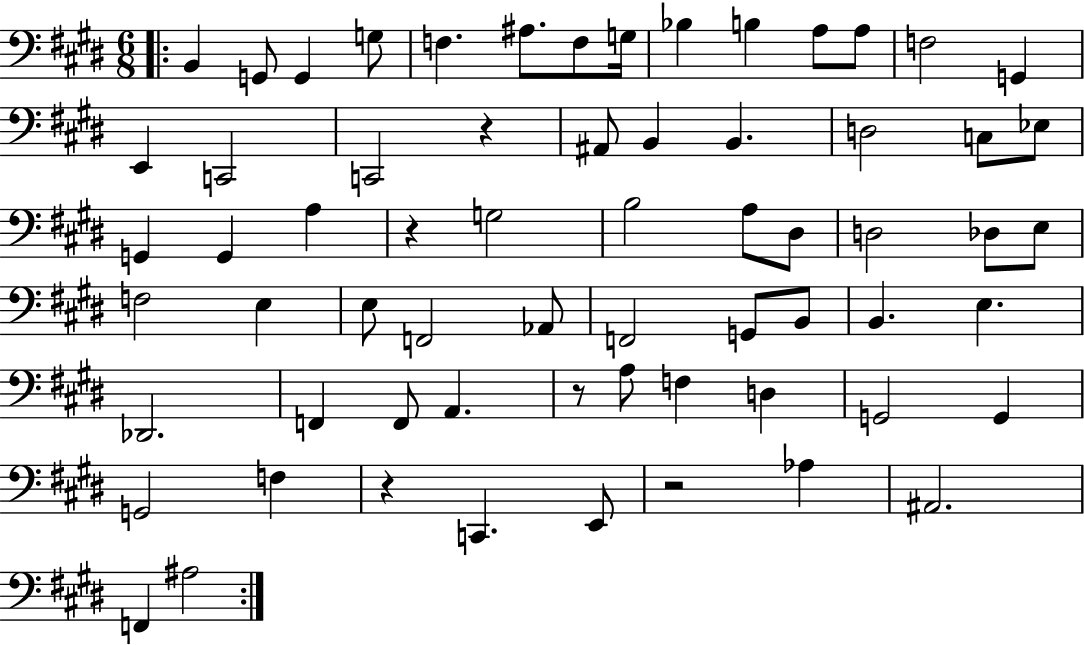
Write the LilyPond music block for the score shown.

{
  \clef bass
  \numericTimeSignature
  \time 6/8
  \key e \major
  \repeat volta 2 { \bar ".|:" b,4 g,8 g,4 g8 | f4. ais8. f8 g16 | bes4 b4 a8 a8 | f2 g,4 | \break e,4 c,2 | c,2 r4 | ais,8 b,4 b,4. | d2 c8 ees8 | \break g,4 g,4 a4 | r4 g2 | b2 a8 dis8 | d2 des8 e8 | \break f2 e4 | e8 f,2 aes,8 | f,2 g,8 b,8 | b,4. e4. | \break des,2. | f,4 f,8 a,4. | r8 a8 f4 d4 | g,2 g,4 | \break g,2 f4 | r4 c,4. e,8 | r2 aes4 | ais,2. | \break f,4 ais2 | }
}